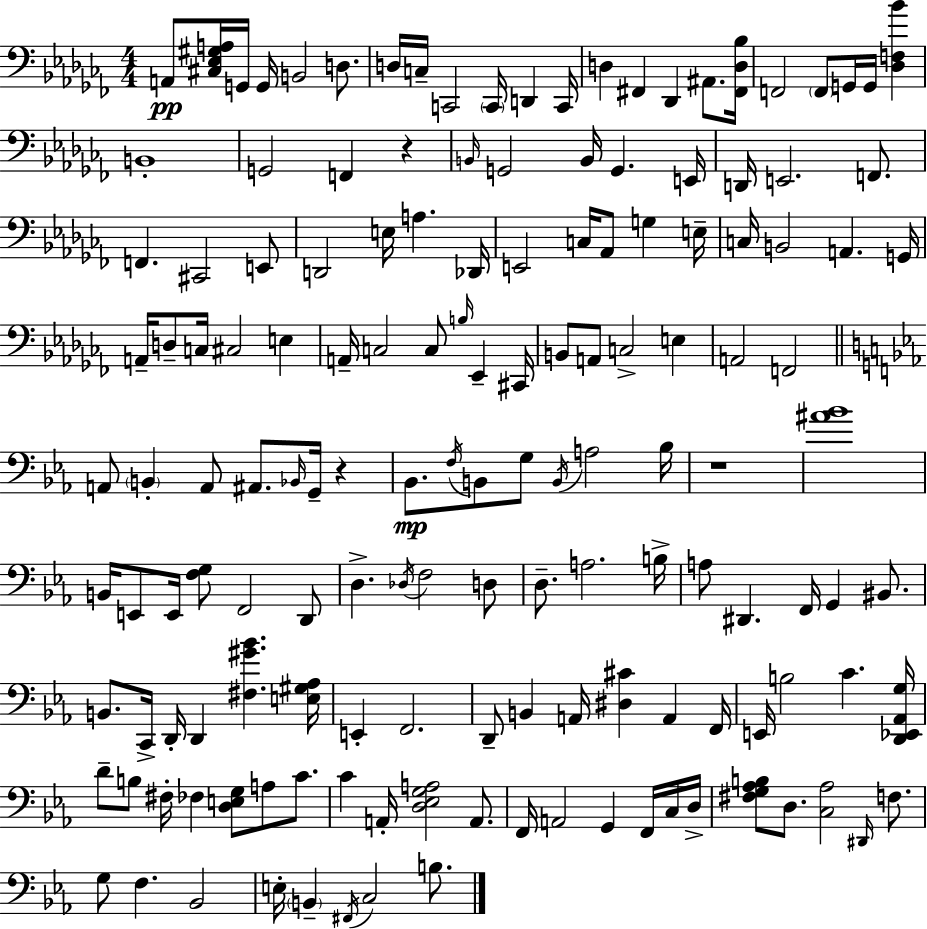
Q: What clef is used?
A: bass